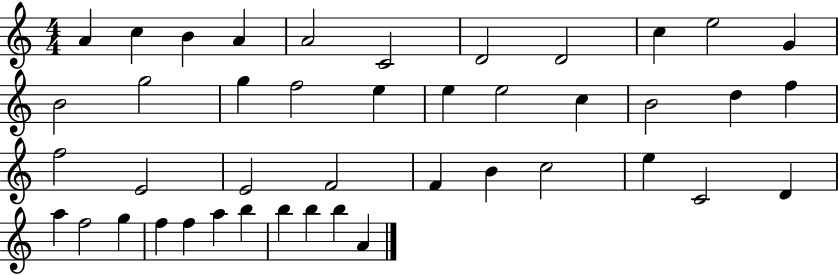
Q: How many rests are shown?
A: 0